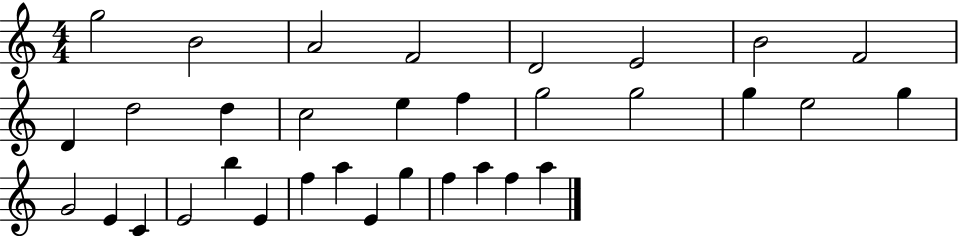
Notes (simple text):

G5/h B4/h A4/h F4/h D4/h E4/h B4/h F4/h D4/q D5/h D5/q C5/h E5/q F5/q G5/h G5/h G5/q E5/h G5/q G4/h E4/q C4/q E4/h B5/q E4/q F5/q A5/q E4/q G5/q F5/q A5/q F5/q A5/q